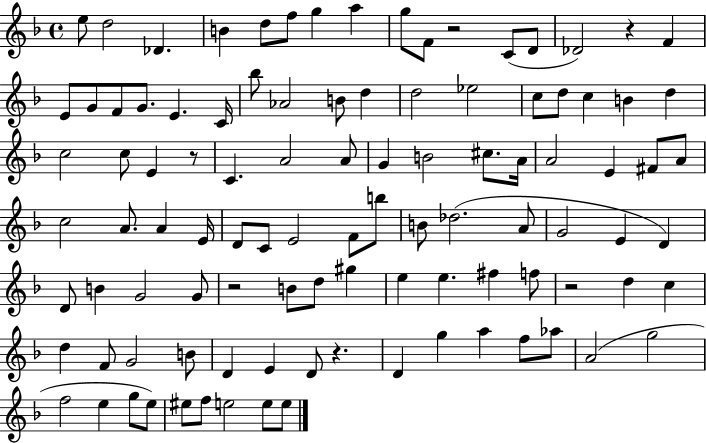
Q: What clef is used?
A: treble